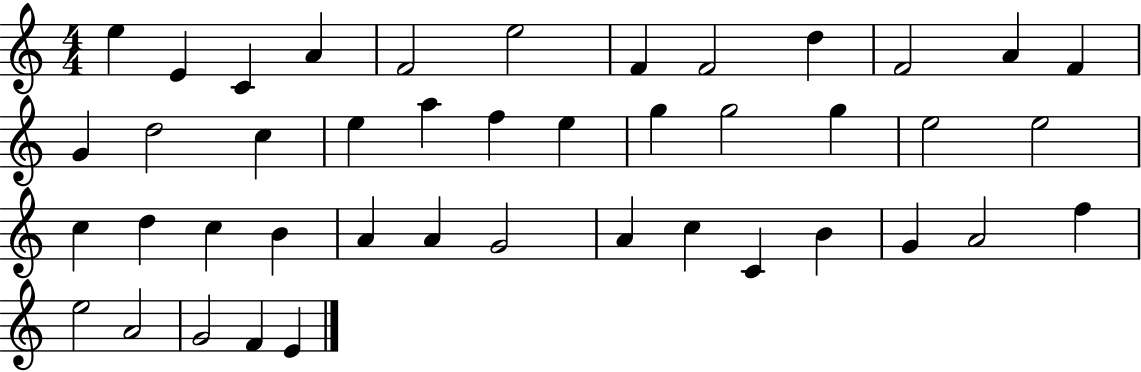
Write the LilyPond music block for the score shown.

{
  \clef treble
  \numericTimeSignature
  \time 4/4
  \key c \major
  e''4 e'4 c'4 a'4 | f'2 e''2 | f'4 f'2 d''4 | f'2 a'4 f'4 | \break g'4 d''2 c''4 | e''4 a''4 f''4 e''4 | g''4 g''2 g''4 | e''2 e''2 | \break c''4 d''4 c''4 b'4 | a'4 a'4 g'2 | a'4 c''4 c'4 b'4 | g'4 a'2 f''4 | \break e''2 a'2 | g'2 f'4 e'4 | \bar "|."
}